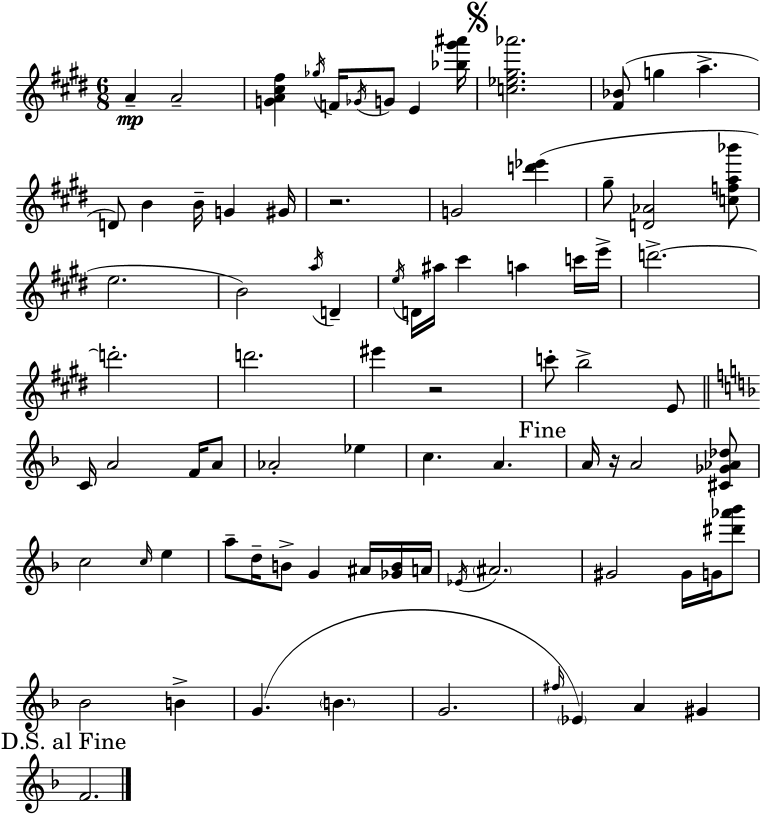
A4/q A4/h [G4,A4,C#5,F#5]/q {Gb5/s} F4/s {Gb4/s} G4/e E4/q [Bb5,G#6,A#6]/s [C5,Eb5,G#5,Ab6]/h. [F#4,Bb4]/e G5/q A5/q. D4/e B4/q B4/s G4/q G#4/s R/h. G4/h [D6,Eb6]/q G#5/e [D4,Ab4]/h [C5,F5,A5,Bb6]/e E5/h. B4/h {A5/s} D4/q {E5/s} D4/s A#5/s C#6/q A5/q C6/s E6/s D6/h. D6/h. D6/h. E#6/q R/h C6/e B5/h E4/e C4/s A4/h F4/s A4/e Ab4/h Eb5/q C5/q. A4/q. A4/s R/s A4/h [C#4,Gb4,Ab4,Db5]/e C5/h {C5/s} E5/q A5/e D5/s B4/e G4/q A#4/s [Gb4,B4]/s A4/s {Eb4/s} A#4/h. G#4/h G#4/s G4/s [D#6,Ab6,Bb6]/e Bb4/h B4/q G4/q. B4/q. G4/h. {F#5/s} Eb4/q A4/q G#4/q F4/h.